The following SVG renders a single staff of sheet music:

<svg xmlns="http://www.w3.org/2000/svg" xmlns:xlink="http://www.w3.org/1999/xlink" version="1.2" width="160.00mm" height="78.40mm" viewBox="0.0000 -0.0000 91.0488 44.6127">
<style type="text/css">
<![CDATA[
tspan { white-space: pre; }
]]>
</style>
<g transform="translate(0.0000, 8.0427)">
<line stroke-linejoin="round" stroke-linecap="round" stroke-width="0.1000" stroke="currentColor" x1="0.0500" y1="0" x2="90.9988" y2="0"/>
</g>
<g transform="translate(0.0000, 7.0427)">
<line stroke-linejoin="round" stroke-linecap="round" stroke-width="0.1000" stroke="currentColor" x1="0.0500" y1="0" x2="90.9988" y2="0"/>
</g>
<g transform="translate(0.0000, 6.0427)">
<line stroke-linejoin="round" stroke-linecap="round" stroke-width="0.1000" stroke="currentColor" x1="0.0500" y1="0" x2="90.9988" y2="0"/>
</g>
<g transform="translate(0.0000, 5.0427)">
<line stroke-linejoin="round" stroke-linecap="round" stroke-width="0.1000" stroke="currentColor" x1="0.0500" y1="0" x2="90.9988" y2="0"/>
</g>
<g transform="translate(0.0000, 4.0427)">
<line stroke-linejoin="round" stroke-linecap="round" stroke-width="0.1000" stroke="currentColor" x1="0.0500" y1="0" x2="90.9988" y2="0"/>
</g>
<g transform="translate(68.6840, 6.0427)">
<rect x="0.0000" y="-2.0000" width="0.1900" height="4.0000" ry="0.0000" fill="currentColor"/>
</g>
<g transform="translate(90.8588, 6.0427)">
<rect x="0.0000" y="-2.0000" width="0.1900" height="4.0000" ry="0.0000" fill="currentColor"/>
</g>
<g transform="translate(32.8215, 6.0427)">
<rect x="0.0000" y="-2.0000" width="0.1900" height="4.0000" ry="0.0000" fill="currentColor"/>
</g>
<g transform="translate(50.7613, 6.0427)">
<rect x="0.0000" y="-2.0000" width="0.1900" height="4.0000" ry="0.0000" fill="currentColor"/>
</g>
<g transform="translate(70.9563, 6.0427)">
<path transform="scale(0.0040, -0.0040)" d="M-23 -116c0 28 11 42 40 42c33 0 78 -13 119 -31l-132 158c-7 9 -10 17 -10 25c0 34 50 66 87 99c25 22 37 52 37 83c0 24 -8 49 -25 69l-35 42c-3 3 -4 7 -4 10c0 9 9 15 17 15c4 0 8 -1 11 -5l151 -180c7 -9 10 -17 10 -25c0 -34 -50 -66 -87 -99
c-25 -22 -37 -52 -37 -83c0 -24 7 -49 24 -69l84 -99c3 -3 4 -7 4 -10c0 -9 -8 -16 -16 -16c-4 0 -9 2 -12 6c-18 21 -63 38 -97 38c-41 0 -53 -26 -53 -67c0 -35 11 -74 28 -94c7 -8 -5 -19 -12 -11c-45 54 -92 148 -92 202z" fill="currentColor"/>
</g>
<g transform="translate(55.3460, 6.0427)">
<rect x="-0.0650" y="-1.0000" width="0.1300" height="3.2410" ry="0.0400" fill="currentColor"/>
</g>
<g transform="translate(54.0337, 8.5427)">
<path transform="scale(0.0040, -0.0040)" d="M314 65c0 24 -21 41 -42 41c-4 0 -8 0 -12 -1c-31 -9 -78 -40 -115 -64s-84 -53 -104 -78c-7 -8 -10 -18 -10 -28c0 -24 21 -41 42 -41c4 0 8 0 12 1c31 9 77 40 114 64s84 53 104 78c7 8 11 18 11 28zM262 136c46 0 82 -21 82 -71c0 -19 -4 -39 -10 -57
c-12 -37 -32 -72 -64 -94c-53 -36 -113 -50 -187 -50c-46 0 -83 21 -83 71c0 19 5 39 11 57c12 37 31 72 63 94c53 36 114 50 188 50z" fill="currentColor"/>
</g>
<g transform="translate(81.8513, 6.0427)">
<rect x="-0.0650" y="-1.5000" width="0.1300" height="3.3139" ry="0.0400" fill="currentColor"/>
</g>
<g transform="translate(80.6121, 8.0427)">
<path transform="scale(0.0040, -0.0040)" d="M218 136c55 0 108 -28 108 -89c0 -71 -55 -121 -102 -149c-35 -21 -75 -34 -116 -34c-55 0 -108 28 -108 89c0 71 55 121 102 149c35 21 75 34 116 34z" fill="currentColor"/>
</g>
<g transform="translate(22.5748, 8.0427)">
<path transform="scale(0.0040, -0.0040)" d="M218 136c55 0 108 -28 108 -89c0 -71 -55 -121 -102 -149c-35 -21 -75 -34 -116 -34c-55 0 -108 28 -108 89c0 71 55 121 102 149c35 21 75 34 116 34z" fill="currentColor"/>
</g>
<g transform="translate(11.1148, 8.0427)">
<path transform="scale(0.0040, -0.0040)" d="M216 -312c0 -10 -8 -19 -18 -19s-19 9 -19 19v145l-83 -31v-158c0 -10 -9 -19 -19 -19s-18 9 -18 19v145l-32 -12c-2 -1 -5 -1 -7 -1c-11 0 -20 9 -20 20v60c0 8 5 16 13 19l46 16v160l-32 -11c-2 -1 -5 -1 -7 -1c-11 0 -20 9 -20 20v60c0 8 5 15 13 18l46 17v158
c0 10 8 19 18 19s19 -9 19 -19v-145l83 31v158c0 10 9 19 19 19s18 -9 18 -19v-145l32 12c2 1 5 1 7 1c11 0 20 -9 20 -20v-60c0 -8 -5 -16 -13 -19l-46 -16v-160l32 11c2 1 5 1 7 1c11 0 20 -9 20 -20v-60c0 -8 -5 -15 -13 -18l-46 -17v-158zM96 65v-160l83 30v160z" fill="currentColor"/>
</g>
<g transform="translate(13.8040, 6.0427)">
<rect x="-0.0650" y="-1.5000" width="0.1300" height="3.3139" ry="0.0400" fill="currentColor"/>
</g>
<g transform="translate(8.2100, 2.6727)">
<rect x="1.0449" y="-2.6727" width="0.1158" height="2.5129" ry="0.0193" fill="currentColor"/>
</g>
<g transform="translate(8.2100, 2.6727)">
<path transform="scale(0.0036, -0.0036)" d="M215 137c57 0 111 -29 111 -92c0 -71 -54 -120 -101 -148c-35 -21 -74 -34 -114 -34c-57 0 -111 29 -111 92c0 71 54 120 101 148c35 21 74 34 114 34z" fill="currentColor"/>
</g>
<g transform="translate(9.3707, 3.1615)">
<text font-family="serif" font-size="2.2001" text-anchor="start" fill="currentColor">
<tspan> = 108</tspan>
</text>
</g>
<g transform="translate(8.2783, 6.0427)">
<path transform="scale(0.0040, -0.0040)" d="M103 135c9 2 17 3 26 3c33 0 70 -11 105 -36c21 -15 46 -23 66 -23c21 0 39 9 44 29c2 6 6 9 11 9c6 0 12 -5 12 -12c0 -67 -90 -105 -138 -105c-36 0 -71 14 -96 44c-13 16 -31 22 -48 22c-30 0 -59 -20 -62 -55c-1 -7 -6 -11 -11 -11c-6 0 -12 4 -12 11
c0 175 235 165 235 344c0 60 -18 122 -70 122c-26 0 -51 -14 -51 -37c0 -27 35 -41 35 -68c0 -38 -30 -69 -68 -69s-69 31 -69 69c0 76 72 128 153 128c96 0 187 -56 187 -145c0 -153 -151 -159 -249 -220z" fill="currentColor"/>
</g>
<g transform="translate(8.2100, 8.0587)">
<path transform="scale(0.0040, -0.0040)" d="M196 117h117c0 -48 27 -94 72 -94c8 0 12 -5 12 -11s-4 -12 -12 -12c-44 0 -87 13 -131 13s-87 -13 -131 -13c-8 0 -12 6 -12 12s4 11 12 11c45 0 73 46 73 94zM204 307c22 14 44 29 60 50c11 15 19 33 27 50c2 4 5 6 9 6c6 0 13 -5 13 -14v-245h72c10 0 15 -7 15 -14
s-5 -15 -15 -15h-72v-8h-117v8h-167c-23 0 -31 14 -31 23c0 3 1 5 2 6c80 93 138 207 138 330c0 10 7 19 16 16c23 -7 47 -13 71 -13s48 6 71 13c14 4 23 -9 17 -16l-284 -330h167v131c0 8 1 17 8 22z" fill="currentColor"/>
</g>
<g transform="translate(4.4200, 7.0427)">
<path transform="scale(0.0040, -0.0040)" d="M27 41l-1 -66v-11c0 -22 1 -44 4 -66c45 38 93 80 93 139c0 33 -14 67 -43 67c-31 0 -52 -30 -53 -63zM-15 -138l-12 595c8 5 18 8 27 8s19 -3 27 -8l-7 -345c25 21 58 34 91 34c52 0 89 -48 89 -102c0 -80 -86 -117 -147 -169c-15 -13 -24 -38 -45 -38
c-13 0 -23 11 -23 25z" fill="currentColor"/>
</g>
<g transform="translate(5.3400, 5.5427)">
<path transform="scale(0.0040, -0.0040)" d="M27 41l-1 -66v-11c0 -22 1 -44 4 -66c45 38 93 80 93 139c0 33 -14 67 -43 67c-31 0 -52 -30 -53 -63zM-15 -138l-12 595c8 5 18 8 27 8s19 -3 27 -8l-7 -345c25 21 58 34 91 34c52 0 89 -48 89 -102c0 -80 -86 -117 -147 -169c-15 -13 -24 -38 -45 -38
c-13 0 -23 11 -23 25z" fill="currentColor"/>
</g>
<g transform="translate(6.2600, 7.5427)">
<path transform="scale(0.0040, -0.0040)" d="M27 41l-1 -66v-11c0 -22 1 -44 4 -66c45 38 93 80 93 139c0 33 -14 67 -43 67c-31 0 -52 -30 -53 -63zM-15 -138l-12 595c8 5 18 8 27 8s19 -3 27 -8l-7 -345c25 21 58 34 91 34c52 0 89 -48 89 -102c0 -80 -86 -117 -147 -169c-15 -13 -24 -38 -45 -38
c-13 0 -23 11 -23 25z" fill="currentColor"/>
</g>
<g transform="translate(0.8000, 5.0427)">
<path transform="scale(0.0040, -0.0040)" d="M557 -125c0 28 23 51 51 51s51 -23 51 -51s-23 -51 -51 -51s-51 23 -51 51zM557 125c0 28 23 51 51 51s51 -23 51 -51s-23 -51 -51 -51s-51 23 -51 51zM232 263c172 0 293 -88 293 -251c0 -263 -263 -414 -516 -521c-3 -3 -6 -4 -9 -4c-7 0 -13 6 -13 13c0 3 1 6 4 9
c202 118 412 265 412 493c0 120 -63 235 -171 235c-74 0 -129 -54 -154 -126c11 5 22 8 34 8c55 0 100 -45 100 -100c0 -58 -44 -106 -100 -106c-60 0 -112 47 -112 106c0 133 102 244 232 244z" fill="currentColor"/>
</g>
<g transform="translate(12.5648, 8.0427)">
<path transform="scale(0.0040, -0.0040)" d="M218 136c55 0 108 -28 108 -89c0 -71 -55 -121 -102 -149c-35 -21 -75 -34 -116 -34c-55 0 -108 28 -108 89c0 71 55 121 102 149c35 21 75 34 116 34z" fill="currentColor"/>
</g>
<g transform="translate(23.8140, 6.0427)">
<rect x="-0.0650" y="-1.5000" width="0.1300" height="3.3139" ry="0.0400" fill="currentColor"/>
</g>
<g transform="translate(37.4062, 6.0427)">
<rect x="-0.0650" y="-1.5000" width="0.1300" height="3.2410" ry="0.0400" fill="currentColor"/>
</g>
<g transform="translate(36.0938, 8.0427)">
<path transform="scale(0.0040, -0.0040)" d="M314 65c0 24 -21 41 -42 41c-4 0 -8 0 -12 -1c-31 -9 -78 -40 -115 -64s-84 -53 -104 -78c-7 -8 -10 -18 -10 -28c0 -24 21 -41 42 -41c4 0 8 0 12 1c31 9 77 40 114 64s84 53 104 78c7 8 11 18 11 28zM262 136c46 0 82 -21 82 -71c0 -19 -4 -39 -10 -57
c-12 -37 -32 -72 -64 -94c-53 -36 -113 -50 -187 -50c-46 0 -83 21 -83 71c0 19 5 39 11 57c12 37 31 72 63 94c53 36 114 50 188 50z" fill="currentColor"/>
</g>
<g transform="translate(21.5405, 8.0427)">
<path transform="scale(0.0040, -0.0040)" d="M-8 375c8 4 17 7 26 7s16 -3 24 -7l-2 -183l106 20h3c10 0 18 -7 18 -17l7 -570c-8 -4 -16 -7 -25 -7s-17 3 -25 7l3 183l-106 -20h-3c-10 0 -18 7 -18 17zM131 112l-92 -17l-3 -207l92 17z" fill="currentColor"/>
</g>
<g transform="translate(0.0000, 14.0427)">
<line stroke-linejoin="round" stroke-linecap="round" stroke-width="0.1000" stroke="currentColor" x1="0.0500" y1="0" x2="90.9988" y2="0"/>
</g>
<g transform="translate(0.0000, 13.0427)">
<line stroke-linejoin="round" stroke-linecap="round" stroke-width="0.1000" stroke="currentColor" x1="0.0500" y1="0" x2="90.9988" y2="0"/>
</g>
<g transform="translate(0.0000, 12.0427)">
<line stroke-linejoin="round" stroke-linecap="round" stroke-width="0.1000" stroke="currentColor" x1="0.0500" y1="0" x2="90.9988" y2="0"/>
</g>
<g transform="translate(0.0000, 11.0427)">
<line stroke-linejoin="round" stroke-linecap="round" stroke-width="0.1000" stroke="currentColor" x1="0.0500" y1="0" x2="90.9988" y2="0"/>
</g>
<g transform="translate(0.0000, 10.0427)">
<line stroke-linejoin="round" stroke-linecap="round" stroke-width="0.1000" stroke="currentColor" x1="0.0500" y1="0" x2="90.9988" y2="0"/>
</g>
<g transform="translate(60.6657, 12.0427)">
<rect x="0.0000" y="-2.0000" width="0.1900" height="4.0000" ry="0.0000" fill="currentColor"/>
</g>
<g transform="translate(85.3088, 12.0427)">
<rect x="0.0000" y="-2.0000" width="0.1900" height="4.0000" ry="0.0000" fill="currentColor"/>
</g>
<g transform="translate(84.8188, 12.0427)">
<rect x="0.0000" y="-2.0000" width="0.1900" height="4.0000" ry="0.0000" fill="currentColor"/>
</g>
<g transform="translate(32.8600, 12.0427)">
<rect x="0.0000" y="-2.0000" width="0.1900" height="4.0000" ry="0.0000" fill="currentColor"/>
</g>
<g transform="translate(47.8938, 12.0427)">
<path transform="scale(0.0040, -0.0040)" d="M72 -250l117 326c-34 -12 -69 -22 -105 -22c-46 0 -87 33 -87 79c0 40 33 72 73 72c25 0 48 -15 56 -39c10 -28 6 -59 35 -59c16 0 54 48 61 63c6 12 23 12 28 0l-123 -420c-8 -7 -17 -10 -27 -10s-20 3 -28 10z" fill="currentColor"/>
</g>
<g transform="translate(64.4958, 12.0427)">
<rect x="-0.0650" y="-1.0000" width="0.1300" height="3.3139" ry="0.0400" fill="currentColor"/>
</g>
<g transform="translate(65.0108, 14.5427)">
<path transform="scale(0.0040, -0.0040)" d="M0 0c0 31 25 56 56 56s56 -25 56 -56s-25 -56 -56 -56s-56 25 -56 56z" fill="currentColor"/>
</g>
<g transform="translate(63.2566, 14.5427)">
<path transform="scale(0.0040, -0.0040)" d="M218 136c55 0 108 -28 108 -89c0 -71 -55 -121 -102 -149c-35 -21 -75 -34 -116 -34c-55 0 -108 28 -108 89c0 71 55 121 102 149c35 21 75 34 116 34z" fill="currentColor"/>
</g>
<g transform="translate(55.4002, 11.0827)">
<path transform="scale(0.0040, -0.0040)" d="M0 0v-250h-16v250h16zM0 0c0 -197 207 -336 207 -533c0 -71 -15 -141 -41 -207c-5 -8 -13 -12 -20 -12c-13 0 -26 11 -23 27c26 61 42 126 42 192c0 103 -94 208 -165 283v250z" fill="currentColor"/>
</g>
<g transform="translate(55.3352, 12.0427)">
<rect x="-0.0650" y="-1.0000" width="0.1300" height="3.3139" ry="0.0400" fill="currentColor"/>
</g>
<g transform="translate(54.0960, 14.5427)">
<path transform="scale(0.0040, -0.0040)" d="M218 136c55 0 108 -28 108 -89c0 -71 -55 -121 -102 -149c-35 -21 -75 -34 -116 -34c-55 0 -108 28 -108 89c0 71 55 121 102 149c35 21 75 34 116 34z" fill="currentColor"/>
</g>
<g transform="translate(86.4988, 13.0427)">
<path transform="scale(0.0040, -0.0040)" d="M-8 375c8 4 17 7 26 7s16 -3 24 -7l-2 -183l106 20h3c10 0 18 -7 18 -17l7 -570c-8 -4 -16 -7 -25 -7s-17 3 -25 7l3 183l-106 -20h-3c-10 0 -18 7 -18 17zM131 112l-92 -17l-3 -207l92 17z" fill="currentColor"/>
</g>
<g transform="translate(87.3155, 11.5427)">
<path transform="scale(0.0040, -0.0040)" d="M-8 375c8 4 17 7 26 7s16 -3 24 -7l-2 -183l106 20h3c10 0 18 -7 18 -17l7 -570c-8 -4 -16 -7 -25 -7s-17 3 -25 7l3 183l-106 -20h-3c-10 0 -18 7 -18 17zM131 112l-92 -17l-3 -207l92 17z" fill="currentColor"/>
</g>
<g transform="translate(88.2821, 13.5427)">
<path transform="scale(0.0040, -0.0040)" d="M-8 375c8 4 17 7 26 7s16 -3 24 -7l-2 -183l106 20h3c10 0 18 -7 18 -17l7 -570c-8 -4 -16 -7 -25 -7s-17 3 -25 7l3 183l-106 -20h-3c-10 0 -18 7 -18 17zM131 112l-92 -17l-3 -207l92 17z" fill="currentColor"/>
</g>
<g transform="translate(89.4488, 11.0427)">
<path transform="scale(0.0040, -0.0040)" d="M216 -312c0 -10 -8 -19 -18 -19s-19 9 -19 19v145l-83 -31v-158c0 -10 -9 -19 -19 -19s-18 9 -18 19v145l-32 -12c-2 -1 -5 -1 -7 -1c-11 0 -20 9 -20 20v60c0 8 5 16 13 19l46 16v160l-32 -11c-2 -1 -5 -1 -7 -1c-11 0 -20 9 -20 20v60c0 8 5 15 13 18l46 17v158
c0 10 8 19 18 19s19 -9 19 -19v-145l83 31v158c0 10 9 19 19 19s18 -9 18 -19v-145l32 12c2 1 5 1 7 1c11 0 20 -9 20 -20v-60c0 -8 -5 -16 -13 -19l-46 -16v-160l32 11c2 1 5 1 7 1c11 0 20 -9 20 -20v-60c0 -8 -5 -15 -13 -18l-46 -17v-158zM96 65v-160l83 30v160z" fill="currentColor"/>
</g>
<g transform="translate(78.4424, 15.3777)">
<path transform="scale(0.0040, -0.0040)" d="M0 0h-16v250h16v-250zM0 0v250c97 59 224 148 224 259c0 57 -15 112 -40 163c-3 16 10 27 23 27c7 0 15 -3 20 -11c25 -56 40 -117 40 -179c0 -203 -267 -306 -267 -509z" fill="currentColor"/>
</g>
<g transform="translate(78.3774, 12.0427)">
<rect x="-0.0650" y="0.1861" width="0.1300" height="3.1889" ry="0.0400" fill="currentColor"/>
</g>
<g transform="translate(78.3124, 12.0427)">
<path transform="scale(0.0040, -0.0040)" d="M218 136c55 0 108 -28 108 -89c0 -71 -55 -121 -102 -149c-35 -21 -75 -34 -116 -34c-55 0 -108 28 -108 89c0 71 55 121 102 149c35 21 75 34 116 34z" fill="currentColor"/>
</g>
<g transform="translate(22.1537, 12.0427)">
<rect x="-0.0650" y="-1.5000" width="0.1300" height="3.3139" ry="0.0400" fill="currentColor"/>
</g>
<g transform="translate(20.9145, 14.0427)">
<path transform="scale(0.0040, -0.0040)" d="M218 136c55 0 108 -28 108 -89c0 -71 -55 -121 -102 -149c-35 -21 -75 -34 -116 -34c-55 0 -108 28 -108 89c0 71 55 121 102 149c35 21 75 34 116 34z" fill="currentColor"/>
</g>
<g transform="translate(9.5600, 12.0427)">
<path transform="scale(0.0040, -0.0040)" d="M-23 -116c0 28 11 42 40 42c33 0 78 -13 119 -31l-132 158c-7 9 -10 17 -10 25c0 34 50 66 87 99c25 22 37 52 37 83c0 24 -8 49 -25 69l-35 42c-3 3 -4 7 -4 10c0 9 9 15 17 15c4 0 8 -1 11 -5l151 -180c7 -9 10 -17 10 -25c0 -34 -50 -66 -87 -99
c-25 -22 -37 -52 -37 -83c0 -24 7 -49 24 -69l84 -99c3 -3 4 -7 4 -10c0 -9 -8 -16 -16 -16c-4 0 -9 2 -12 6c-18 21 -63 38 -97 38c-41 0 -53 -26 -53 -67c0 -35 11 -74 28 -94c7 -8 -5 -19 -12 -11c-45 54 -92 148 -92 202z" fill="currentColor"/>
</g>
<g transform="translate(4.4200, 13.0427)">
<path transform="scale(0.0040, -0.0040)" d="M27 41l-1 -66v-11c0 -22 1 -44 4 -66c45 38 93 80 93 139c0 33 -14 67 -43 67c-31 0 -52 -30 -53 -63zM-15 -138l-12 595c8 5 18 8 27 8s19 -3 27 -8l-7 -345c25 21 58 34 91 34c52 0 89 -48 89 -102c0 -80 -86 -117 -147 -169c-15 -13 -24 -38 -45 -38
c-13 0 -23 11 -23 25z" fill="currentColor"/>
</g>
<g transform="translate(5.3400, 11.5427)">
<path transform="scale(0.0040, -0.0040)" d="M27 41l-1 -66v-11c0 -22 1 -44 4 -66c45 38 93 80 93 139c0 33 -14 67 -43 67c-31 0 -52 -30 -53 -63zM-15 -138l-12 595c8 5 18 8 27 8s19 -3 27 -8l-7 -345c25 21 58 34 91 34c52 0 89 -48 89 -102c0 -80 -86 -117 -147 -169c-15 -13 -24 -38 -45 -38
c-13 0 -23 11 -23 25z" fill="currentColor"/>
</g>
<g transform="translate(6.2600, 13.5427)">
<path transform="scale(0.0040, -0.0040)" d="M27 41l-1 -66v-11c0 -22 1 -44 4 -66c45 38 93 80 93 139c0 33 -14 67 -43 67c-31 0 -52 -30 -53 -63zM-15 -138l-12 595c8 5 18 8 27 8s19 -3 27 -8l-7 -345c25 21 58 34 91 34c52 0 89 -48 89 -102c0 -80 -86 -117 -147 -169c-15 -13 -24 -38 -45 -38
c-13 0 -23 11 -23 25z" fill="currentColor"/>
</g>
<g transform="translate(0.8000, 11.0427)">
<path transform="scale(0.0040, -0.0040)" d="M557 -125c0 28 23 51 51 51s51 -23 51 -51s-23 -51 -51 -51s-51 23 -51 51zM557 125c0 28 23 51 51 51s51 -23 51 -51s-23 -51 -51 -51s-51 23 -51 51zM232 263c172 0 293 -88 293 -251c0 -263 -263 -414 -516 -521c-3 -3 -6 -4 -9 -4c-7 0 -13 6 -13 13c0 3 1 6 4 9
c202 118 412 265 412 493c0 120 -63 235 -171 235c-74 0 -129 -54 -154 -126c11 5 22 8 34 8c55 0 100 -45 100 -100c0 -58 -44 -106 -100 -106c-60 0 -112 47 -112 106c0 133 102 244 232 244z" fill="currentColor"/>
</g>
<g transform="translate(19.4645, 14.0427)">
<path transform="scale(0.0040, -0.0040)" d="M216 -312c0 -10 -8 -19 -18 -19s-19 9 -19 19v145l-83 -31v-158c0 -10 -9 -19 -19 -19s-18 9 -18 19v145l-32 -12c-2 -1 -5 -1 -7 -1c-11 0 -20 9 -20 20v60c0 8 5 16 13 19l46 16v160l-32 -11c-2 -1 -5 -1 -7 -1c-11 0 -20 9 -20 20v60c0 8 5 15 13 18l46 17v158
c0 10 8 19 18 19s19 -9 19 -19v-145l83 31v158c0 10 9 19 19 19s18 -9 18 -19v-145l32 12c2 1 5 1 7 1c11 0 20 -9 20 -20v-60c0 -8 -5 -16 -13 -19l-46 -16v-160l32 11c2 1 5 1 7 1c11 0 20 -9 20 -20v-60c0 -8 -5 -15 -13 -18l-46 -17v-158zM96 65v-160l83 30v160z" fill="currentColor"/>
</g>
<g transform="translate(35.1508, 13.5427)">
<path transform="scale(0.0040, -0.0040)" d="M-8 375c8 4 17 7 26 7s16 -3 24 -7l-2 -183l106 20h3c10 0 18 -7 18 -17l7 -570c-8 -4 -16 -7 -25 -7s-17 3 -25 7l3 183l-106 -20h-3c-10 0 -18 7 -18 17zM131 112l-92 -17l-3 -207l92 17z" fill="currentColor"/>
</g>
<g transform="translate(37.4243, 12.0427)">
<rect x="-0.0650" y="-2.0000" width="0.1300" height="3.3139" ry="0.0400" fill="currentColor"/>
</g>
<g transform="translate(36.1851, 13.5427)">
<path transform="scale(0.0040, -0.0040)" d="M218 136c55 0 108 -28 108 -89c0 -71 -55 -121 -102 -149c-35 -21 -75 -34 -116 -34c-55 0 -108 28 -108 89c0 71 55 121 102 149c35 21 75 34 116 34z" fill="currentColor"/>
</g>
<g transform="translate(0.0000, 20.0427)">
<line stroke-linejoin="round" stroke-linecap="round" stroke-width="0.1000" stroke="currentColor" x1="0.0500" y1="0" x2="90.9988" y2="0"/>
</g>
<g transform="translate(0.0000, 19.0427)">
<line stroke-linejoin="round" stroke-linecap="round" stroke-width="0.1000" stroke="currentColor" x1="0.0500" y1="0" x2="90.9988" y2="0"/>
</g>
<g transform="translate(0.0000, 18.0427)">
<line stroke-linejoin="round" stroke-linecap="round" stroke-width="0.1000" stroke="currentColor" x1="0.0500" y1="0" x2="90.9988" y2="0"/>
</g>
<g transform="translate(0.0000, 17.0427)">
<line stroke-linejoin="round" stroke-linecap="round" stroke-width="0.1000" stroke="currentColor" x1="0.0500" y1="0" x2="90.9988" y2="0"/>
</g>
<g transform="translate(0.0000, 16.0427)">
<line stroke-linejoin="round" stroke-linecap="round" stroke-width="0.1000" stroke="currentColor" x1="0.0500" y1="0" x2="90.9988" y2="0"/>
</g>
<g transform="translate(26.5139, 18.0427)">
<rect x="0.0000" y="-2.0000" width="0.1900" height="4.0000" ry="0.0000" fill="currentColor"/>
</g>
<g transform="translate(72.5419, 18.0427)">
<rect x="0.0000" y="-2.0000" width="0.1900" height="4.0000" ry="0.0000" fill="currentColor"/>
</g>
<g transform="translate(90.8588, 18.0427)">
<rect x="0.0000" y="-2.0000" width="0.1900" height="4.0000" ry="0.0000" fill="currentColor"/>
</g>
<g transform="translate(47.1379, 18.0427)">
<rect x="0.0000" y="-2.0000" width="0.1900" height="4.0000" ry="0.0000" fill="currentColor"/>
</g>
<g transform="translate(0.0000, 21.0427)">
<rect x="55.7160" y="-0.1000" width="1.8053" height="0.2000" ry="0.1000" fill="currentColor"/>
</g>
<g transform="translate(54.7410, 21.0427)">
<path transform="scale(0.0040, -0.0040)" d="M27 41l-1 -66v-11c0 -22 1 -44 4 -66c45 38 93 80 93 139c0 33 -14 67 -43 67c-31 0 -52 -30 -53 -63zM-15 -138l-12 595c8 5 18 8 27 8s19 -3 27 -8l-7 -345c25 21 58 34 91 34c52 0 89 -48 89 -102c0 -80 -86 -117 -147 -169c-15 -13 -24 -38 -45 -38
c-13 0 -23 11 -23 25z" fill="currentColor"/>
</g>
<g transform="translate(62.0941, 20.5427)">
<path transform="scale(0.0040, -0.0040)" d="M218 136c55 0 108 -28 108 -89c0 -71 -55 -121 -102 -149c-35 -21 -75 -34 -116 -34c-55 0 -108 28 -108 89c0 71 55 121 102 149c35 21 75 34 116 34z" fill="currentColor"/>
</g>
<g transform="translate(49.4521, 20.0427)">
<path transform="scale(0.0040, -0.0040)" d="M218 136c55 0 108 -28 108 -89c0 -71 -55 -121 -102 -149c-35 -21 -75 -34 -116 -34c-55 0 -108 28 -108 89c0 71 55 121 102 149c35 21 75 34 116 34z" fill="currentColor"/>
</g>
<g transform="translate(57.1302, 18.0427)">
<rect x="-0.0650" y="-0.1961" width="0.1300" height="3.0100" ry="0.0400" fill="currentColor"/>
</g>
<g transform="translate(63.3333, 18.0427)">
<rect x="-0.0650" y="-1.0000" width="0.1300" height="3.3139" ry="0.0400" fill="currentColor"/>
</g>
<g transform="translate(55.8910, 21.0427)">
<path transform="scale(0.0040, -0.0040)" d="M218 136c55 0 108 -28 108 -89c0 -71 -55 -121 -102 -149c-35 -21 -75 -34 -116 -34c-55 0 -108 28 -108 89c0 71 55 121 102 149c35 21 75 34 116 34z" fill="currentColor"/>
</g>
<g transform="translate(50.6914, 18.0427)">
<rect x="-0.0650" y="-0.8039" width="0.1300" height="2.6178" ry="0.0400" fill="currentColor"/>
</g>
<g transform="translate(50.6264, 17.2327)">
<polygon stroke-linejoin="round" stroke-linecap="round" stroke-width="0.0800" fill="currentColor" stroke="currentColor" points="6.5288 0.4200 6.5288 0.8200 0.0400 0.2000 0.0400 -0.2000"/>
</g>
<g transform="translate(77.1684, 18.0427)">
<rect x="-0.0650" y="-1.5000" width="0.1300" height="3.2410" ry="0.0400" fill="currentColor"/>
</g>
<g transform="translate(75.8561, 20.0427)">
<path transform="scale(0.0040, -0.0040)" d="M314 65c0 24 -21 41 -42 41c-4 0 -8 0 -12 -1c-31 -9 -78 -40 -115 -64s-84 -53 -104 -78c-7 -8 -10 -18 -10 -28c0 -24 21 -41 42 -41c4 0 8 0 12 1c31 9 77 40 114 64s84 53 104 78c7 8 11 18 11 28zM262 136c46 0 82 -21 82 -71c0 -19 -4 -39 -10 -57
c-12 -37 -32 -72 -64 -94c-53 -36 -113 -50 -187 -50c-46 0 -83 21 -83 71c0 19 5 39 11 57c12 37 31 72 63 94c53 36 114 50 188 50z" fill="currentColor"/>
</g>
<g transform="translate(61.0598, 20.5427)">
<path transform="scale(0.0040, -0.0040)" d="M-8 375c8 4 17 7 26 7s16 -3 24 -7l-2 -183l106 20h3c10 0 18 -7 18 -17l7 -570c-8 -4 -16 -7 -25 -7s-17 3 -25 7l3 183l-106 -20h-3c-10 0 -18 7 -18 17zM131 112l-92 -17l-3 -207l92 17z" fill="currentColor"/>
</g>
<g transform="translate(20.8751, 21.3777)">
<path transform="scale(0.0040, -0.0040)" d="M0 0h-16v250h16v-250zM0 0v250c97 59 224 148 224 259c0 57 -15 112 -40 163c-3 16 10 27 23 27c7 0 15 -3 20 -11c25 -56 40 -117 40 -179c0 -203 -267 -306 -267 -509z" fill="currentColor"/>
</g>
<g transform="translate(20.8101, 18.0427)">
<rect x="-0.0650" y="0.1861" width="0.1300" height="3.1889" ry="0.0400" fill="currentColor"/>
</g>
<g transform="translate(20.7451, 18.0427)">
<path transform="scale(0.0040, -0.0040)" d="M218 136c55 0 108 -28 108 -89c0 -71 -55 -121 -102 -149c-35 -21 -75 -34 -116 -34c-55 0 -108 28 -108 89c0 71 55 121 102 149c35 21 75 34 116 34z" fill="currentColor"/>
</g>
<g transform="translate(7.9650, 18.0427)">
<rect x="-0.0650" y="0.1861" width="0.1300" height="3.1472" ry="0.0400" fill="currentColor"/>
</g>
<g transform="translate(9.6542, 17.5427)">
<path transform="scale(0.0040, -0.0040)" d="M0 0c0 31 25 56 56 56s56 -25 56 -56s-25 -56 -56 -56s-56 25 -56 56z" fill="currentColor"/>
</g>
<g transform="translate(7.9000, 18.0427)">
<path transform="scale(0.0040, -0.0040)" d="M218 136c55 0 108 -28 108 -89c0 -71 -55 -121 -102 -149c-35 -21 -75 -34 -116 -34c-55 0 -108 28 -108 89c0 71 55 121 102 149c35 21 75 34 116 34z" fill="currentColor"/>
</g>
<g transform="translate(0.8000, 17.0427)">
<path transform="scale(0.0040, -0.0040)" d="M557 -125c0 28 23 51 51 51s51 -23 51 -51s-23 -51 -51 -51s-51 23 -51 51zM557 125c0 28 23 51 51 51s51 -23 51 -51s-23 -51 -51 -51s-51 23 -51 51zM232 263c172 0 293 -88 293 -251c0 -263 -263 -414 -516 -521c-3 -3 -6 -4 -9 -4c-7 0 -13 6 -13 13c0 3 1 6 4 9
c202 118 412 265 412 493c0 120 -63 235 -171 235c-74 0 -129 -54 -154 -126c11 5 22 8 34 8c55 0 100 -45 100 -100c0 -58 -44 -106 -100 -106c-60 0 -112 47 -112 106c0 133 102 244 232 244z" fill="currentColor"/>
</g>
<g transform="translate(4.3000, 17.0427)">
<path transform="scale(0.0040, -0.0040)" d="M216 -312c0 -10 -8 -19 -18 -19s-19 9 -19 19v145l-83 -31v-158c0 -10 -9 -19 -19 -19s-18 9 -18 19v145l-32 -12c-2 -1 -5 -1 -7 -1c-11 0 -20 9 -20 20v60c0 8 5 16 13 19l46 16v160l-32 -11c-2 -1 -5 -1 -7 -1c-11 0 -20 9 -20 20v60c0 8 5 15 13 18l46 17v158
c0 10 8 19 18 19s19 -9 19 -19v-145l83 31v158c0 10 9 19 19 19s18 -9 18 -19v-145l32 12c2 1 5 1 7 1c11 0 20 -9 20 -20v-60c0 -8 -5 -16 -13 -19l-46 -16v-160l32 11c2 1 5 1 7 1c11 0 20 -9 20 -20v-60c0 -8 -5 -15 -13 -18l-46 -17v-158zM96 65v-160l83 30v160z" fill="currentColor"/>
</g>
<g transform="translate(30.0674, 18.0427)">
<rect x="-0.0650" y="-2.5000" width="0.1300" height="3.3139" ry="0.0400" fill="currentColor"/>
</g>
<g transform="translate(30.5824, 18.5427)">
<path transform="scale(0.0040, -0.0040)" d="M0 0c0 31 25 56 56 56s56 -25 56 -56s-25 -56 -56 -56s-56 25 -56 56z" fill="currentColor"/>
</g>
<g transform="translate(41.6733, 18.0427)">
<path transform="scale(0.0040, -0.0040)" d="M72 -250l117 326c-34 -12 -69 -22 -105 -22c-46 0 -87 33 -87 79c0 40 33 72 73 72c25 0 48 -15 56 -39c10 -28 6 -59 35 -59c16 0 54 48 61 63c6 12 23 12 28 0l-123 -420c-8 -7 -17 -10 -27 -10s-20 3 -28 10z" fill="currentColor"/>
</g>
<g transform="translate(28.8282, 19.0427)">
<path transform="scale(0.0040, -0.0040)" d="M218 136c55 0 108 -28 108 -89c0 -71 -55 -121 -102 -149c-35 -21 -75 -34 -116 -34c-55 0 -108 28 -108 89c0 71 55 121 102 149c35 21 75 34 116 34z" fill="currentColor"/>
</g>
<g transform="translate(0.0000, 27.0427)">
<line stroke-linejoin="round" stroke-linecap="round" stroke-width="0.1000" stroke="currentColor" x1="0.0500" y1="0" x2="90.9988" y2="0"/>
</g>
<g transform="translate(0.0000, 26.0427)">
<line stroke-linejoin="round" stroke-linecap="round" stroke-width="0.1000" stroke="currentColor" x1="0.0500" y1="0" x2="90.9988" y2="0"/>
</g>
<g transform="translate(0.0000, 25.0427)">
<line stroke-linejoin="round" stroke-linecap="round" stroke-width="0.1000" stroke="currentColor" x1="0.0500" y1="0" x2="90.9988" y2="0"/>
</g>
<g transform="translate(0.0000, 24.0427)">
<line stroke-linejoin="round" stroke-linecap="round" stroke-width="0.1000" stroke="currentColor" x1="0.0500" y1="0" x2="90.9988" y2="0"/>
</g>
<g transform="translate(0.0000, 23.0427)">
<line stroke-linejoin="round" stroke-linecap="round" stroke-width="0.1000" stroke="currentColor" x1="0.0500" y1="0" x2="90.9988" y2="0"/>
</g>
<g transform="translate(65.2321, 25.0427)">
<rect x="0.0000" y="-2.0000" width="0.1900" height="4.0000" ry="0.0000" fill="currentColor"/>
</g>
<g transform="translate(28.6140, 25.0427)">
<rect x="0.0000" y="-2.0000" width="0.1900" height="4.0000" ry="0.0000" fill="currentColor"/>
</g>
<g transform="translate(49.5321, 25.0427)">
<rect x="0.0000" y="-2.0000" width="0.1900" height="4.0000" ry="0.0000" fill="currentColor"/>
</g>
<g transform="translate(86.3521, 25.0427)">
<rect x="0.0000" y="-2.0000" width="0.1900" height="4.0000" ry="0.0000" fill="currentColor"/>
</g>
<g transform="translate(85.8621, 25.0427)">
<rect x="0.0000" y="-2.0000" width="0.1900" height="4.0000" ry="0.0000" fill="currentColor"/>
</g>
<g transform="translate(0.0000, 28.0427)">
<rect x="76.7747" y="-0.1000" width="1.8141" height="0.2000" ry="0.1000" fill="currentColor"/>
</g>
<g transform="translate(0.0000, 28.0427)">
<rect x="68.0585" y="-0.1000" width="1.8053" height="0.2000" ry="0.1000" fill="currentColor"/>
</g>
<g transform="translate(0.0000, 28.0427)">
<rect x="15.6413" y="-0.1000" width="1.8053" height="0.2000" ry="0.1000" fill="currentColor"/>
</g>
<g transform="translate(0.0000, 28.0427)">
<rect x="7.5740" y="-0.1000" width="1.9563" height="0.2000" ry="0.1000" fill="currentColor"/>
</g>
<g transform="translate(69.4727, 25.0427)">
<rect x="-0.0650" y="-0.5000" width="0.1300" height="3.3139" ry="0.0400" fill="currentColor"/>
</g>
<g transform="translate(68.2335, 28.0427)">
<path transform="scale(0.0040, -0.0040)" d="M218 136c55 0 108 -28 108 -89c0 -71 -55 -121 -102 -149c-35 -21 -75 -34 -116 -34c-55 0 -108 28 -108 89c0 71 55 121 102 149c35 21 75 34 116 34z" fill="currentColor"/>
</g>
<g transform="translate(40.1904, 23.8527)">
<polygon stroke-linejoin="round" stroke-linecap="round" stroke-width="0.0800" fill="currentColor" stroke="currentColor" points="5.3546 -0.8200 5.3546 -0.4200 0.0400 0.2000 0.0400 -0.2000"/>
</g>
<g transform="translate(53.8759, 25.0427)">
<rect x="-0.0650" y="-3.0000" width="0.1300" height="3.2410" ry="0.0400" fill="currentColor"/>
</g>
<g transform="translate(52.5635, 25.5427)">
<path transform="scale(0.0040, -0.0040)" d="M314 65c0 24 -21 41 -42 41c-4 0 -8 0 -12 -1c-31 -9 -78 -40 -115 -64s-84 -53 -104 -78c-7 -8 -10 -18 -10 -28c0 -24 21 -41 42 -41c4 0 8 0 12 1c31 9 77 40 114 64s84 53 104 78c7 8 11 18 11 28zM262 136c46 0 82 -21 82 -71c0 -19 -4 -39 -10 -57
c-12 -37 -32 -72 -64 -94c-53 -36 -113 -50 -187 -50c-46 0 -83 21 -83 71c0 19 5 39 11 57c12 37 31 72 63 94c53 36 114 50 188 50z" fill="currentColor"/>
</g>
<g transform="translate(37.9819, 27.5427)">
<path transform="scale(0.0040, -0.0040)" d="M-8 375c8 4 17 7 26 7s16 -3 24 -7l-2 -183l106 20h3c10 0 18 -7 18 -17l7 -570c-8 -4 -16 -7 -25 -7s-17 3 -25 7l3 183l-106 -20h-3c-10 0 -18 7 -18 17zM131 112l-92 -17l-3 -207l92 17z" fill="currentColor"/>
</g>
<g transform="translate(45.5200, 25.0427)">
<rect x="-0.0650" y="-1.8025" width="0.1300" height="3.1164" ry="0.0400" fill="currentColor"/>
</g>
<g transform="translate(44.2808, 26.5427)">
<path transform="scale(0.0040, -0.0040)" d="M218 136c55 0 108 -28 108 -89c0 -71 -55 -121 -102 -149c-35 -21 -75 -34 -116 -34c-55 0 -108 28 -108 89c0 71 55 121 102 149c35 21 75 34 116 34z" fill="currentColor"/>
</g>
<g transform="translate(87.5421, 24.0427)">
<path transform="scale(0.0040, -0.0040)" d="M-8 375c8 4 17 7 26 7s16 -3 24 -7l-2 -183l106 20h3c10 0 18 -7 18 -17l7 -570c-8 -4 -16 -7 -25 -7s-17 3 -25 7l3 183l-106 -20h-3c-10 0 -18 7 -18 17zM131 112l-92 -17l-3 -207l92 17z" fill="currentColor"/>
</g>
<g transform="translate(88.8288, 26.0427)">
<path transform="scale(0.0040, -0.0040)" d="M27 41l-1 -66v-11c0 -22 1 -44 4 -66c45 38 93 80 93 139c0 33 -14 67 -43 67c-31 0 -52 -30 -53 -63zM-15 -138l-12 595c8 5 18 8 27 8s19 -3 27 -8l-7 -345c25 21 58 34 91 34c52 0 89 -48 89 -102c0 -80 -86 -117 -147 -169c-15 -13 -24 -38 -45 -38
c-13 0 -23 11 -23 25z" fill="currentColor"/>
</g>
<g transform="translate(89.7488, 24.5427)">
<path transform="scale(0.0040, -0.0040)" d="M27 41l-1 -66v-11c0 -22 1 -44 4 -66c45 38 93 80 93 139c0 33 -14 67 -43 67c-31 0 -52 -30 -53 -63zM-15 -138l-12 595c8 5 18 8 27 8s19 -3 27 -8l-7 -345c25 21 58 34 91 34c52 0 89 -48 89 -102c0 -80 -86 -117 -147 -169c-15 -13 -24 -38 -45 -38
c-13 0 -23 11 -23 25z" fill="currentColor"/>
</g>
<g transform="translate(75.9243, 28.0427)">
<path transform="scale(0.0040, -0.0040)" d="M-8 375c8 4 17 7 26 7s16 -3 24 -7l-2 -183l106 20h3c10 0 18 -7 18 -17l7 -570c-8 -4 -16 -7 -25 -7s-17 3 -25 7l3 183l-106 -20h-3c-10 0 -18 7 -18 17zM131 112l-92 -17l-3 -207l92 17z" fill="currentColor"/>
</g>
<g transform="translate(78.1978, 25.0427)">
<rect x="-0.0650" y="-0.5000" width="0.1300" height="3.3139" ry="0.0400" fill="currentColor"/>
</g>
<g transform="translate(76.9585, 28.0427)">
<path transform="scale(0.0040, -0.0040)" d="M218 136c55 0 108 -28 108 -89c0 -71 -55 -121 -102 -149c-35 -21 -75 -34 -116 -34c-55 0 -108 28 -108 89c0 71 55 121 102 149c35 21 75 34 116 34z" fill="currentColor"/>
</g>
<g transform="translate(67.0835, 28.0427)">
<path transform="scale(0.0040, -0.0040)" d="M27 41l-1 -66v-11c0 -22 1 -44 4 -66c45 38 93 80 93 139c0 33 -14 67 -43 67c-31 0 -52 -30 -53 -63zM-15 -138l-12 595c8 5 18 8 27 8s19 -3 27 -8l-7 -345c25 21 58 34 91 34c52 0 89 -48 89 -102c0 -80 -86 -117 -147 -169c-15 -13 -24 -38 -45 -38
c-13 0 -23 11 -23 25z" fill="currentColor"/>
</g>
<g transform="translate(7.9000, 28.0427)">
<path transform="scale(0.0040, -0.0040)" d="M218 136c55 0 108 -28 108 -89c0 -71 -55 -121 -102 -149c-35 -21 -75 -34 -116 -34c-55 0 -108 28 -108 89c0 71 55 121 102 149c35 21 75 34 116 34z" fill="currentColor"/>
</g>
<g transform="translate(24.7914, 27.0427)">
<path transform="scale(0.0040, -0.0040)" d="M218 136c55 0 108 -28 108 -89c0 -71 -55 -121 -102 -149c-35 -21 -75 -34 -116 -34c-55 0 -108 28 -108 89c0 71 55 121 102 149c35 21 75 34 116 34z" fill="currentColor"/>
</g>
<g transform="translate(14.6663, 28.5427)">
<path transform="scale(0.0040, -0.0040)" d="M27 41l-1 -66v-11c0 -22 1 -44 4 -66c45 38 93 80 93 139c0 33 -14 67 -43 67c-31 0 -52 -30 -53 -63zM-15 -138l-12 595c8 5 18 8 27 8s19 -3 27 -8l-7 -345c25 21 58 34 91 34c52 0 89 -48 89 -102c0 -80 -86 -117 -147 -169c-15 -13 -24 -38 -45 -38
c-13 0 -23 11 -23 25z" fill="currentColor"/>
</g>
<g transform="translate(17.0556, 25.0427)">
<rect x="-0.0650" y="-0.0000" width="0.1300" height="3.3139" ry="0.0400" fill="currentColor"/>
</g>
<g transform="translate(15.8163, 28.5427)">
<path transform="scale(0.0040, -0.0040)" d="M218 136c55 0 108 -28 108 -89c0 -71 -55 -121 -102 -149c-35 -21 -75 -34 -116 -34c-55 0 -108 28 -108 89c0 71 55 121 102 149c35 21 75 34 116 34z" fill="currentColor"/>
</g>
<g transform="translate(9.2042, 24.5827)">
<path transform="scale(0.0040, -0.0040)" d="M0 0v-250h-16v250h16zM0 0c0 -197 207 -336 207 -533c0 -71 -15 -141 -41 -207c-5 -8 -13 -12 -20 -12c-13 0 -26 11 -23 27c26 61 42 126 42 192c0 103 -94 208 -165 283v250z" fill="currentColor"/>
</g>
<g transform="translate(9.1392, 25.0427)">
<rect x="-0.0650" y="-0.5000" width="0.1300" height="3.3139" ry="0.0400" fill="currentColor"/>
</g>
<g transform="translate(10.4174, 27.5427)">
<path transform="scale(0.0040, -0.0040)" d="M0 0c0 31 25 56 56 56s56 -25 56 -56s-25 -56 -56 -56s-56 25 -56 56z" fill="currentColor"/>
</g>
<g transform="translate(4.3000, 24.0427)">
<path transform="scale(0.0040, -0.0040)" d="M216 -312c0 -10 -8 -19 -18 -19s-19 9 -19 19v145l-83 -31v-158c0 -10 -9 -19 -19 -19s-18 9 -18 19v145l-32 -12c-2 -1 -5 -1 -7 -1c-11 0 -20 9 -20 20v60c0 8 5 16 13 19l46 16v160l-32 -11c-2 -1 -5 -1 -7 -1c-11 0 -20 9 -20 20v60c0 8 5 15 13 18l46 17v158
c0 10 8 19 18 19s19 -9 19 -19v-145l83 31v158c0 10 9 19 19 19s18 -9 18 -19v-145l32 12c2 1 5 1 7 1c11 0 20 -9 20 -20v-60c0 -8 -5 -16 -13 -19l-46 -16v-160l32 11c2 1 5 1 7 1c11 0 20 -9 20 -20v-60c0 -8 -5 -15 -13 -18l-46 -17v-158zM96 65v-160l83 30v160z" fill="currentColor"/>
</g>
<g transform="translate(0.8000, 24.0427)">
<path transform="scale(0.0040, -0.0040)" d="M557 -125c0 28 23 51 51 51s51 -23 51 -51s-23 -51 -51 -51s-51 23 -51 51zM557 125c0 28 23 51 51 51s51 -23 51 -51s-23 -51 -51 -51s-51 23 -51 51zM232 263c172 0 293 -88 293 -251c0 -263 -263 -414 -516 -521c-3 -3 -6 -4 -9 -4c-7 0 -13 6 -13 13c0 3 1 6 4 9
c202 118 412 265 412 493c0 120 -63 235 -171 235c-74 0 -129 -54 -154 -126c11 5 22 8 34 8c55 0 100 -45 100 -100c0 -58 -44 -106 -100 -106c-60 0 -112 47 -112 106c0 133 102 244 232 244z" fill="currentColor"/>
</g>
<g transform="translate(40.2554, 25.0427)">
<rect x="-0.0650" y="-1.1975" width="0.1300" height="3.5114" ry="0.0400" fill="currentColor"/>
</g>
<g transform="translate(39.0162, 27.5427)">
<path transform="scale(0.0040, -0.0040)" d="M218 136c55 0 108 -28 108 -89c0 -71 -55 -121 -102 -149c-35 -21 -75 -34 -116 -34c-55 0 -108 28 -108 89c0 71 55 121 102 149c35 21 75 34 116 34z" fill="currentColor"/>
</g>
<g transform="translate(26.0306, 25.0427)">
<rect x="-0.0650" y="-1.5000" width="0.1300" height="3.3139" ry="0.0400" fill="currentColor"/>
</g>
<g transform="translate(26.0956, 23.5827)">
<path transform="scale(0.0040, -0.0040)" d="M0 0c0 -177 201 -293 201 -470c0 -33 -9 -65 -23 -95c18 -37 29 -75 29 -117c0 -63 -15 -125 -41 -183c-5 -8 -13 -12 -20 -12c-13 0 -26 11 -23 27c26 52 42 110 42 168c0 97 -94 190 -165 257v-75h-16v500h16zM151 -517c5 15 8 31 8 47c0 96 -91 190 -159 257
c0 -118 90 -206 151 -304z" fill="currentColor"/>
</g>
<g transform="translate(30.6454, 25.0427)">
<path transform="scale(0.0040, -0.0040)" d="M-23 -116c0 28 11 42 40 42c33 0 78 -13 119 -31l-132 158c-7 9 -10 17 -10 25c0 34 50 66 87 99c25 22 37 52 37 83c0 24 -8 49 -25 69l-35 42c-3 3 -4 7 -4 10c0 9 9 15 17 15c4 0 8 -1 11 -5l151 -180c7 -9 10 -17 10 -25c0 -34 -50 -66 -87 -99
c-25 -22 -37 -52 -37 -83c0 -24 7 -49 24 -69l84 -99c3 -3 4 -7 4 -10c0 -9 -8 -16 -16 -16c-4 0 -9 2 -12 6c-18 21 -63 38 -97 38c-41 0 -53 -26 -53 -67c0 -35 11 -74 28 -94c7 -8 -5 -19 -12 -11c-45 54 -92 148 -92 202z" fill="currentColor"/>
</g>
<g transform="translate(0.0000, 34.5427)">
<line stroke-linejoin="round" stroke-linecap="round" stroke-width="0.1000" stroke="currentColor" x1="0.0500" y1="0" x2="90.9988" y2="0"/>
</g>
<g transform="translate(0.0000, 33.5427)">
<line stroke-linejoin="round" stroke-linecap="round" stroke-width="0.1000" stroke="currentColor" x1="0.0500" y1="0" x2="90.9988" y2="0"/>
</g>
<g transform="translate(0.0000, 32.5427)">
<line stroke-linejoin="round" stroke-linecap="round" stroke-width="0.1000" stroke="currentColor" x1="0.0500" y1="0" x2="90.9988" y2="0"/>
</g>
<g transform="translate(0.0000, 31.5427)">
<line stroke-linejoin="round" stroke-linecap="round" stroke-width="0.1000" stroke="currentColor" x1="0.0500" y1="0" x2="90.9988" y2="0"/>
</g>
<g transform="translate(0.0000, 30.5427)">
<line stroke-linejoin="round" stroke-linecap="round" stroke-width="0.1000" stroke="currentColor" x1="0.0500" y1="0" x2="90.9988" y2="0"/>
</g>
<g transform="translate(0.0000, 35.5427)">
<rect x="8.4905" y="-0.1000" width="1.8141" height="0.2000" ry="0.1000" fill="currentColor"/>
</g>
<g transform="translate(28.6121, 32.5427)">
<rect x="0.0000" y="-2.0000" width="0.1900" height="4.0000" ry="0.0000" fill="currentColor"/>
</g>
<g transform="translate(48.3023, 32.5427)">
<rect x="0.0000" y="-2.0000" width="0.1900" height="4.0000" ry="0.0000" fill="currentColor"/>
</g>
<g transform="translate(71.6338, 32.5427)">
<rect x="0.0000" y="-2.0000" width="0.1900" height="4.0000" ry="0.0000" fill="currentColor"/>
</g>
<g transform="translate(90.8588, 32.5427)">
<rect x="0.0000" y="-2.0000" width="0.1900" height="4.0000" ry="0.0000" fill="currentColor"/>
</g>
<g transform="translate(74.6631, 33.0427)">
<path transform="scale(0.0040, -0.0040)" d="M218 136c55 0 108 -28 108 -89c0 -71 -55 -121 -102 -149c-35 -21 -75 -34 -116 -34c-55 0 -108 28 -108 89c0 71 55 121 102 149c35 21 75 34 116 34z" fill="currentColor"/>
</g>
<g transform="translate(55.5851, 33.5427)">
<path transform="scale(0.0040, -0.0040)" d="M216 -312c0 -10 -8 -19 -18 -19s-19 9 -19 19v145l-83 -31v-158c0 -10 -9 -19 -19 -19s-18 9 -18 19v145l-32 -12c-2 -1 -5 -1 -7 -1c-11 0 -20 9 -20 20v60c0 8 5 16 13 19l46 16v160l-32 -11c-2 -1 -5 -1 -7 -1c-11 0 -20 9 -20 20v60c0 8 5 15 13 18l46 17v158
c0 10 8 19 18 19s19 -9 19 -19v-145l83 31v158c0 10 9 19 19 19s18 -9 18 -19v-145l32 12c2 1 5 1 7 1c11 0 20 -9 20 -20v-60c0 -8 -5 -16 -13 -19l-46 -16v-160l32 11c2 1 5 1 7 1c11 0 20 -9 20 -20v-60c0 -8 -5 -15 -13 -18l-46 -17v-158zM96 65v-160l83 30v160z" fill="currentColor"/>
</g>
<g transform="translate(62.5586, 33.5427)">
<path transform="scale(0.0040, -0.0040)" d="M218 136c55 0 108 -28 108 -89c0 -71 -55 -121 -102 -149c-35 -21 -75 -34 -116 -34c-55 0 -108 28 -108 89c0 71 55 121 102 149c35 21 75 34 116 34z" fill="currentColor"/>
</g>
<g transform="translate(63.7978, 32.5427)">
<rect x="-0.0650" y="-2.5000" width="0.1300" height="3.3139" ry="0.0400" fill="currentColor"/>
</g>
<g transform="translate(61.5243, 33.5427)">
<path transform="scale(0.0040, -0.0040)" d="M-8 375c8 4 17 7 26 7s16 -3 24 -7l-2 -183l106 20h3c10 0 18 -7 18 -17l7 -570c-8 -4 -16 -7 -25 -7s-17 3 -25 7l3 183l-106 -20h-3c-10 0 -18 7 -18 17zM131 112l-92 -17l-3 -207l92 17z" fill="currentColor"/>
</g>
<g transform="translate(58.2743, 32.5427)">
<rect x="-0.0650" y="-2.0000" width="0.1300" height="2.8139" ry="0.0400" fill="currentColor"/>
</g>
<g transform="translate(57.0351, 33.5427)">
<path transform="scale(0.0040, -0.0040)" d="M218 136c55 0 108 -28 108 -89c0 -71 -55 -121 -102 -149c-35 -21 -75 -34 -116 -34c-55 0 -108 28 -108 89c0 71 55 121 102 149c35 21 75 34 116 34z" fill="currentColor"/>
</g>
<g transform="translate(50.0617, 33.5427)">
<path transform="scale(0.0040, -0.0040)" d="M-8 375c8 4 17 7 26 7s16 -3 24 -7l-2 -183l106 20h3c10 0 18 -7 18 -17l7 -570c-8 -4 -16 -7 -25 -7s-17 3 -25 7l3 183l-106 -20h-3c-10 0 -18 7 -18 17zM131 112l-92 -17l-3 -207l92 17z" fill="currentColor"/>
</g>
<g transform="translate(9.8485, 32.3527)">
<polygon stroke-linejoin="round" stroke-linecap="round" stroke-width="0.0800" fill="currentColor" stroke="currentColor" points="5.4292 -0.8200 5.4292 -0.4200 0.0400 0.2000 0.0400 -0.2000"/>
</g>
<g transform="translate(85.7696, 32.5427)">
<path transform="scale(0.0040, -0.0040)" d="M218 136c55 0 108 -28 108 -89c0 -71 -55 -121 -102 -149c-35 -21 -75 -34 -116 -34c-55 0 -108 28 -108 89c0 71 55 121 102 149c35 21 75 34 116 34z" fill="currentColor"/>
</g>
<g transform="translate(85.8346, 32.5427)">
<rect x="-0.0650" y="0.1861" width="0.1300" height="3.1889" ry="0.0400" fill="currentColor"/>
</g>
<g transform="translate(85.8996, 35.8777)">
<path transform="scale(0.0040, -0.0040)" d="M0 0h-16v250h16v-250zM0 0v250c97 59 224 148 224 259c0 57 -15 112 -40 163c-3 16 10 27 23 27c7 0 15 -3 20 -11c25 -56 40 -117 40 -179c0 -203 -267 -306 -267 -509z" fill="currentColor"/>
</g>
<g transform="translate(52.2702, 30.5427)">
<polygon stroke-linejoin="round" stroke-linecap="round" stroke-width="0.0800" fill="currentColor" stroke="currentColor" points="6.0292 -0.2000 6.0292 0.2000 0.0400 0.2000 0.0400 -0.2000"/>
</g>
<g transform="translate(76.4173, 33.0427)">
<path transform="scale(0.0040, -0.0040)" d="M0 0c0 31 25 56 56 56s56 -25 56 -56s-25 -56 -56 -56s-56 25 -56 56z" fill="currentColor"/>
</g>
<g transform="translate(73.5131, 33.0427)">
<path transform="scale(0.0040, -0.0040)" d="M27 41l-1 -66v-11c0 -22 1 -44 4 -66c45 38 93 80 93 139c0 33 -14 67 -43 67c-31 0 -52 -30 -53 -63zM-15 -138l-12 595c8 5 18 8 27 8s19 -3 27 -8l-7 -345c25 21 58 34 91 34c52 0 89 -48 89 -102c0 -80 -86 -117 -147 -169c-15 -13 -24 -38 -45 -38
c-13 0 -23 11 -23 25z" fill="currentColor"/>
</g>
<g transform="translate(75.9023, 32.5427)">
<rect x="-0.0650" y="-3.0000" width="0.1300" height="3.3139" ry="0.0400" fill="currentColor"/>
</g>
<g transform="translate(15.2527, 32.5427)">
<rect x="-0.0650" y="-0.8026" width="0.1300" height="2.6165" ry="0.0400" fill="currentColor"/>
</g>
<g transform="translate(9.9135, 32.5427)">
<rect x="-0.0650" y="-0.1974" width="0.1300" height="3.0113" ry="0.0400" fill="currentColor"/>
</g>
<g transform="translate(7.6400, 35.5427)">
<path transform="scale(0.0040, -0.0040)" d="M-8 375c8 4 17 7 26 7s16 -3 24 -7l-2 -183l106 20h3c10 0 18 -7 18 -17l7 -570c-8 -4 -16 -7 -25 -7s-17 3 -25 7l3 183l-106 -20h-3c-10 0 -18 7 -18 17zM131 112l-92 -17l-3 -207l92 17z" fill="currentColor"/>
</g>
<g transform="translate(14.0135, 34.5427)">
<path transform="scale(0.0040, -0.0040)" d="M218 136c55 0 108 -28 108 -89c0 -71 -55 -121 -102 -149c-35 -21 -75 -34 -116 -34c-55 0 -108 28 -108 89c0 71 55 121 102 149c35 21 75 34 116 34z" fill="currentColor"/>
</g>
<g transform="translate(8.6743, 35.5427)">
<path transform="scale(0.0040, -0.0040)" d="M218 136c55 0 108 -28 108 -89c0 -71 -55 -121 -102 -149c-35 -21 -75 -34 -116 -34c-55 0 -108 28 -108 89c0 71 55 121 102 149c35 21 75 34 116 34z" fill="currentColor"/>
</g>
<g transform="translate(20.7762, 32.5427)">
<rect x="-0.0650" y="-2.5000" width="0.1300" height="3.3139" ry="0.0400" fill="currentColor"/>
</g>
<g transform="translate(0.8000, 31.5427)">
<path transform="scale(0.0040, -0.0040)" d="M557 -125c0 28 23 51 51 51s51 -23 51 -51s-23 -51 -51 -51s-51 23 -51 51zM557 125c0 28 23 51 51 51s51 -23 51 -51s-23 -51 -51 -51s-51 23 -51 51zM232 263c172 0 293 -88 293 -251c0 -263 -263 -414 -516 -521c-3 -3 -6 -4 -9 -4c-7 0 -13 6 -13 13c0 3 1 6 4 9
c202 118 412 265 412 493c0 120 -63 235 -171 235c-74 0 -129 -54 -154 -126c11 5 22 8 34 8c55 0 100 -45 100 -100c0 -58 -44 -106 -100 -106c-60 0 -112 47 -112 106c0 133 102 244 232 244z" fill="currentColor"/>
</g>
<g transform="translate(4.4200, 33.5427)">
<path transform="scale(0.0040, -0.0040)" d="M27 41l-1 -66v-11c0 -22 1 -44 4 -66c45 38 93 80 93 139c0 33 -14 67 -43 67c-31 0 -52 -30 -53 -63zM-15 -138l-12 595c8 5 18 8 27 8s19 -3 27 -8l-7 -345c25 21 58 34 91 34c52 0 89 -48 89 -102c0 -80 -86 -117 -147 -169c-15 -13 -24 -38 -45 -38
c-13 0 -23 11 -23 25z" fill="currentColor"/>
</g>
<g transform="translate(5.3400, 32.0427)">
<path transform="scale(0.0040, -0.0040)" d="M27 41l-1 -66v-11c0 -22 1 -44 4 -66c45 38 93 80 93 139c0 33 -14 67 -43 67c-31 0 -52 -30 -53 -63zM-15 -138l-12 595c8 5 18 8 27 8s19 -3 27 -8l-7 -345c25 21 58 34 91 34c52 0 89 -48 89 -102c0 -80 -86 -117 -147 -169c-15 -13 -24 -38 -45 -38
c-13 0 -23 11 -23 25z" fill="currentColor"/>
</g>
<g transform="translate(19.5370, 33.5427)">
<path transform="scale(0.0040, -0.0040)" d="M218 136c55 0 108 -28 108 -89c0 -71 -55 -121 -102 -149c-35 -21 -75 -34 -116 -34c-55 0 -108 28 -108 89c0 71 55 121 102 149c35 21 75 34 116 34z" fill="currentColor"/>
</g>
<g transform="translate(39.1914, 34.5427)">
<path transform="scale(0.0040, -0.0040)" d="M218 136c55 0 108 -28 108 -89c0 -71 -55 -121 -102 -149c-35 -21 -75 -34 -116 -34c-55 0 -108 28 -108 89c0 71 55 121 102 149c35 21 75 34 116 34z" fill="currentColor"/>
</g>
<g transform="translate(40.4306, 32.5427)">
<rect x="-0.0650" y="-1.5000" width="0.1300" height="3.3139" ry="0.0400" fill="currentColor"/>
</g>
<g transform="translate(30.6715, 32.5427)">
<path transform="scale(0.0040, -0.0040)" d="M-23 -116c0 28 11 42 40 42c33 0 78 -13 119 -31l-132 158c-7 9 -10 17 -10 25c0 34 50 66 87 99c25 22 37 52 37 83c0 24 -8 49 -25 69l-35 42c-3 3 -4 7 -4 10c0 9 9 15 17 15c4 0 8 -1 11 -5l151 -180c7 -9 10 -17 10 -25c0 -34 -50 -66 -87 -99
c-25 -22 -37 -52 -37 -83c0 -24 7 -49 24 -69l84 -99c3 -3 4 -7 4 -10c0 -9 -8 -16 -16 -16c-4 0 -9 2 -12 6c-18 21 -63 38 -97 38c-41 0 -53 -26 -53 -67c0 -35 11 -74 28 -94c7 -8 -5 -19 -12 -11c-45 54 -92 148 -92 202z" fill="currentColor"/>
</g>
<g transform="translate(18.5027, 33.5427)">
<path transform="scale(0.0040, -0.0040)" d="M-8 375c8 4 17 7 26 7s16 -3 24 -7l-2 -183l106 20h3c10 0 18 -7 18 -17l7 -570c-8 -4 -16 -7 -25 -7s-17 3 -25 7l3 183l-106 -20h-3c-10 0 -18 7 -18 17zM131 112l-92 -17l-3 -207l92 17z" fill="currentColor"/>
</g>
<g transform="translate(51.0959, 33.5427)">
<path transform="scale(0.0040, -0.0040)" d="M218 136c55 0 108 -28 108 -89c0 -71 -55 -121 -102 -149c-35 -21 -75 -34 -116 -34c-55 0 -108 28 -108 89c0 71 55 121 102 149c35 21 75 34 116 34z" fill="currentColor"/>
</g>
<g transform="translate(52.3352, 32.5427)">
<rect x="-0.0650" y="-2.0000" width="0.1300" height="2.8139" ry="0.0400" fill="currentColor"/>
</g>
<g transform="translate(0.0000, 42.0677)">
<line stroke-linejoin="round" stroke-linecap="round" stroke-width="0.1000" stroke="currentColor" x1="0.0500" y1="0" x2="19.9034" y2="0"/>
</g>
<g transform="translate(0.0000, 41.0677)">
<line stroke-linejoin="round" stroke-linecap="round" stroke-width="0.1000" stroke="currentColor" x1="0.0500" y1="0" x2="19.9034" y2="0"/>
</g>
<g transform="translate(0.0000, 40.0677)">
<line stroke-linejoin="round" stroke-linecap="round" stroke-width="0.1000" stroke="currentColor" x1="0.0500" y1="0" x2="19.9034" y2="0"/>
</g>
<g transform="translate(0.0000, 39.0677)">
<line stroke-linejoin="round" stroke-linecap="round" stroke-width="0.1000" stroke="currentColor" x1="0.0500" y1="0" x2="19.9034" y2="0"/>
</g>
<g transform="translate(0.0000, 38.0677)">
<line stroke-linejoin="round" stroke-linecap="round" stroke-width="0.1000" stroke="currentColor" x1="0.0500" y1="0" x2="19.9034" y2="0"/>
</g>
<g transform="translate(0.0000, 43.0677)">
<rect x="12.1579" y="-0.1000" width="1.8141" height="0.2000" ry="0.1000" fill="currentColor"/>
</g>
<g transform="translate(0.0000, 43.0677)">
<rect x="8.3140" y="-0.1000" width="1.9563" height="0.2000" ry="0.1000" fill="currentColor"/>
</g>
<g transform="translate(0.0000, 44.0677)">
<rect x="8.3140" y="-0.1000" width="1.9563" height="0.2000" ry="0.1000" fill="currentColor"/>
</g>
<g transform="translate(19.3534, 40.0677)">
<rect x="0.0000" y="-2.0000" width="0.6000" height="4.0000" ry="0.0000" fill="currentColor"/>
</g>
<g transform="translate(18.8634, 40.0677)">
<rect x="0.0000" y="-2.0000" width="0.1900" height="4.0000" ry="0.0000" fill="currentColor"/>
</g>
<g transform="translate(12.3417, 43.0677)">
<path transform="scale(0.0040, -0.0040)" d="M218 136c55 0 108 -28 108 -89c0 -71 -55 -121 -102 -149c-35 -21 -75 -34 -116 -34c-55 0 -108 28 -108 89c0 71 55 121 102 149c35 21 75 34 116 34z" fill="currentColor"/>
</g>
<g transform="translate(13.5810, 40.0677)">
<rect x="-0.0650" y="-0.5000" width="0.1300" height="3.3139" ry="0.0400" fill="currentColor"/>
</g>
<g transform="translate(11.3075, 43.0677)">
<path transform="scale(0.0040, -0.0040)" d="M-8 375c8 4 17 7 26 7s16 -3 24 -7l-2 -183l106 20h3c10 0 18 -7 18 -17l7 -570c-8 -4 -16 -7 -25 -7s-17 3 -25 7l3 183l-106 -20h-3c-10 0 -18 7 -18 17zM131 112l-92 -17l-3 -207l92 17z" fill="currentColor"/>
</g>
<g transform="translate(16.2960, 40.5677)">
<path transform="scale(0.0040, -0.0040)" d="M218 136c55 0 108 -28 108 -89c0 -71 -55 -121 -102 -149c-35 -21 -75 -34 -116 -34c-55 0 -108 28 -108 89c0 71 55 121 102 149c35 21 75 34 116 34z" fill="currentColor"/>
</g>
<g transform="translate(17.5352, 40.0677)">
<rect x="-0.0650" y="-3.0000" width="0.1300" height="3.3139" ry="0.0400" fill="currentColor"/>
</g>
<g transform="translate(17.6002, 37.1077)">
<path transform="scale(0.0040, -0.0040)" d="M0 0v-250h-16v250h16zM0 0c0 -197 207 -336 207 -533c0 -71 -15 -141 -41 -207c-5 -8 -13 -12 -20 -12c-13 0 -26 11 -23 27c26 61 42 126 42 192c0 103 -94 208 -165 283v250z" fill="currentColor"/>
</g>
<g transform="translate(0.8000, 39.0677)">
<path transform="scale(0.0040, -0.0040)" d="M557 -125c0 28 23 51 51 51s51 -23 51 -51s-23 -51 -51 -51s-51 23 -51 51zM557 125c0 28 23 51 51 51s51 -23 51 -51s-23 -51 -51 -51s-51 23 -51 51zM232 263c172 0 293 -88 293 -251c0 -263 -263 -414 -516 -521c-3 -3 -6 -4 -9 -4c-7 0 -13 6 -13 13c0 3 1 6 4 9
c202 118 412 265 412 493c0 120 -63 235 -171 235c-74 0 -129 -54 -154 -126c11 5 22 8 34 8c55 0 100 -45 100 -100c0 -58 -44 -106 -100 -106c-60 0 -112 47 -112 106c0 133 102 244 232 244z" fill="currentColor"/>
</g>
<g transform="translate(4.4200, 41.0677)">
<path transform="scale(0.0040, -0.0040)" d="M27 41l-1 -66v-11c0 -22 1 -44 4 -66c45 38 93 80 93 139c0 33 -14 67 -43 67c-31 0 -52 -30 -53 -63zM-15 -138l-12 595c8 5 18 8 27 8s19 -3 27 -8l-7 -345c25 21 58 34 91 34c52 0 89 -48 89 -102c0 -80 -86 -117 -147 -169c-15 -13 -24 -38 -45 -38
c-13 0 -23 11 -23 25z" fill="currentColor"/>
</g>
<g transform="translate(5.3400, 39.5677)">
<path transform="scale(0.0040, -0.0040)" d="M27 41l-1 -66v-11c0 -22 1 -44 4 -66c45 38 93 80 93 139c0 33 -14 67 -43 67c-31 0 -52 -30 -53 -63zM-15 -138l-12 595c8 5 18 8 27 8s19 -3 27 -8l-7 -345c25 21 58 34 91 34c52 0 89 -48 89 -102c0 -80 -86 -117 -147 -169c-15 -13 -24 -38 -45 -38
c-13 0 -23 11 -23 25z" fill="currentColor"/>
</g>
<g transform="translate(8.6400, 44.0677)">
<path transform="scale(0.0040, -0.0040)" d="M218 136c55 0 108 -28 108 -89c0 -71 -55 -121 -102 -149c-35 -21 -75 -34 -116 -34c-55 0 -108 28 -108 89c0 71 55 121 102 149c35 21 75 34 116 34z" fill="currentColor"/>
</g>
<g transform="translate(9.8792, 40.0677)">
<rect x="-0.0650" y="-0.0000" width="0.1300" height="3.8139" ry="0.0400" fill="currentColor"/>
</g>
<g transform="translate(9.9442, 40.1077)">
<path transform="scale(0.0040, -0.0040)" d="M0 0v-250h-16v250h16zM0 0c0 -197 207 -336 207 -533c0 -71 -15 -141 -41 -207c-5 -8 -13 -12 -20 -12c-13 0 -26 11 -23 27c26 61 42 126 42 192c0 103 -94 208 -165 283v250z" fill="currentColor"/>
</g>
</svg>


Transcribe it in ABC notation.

X:1
T:
M:2/4
L:1/8
Q:1/4=108
K:Eb clef=bass
^G,,2 =G,,2 | G,,4 | F,,4 | z2 G,,2 |
z2 ^G,,2 | =A,,2 z F,, | F,,3 D, ||
K:G clef=bass
D,3 D, | B,,3 z | G,, _E,, =F,,2 | G,,4 |
E,,3/2 _D,,2 G,,/2 | z2 =F,, A,, | C,4 | _E,,2 =E,,2 ||
K:Gm clef=bass
=E,, G,, =B,,2 | z2 G,,2 | =B,, ^B,, =B,,2 | _C,3 D, |
C,, =E,,2 C, |]